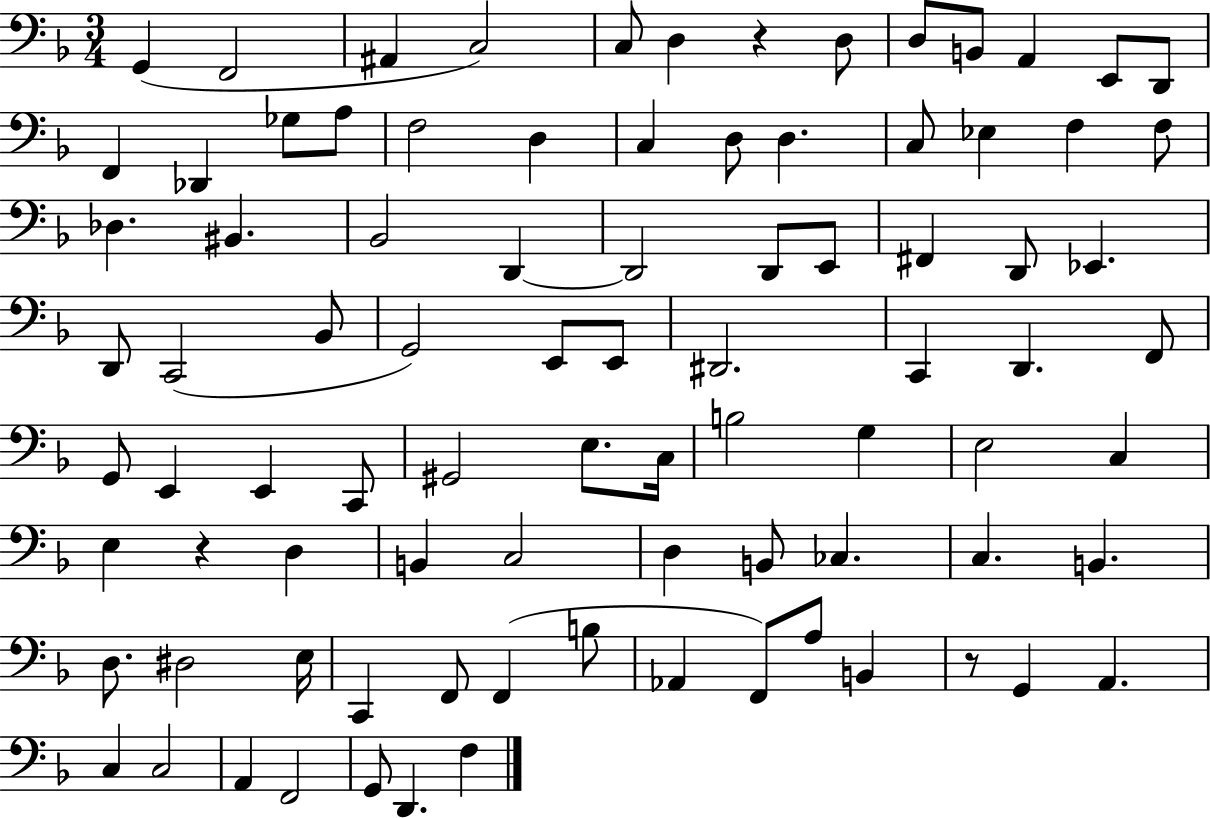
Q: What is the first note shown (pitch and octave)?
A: G2